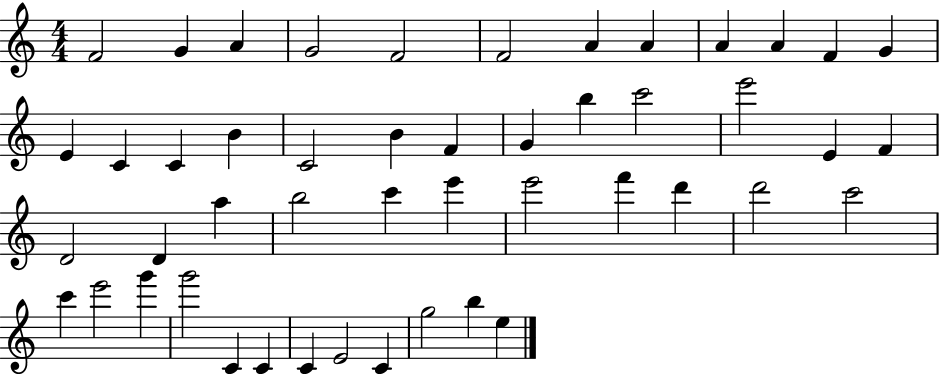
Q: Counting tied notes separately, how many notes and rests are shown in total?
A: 48